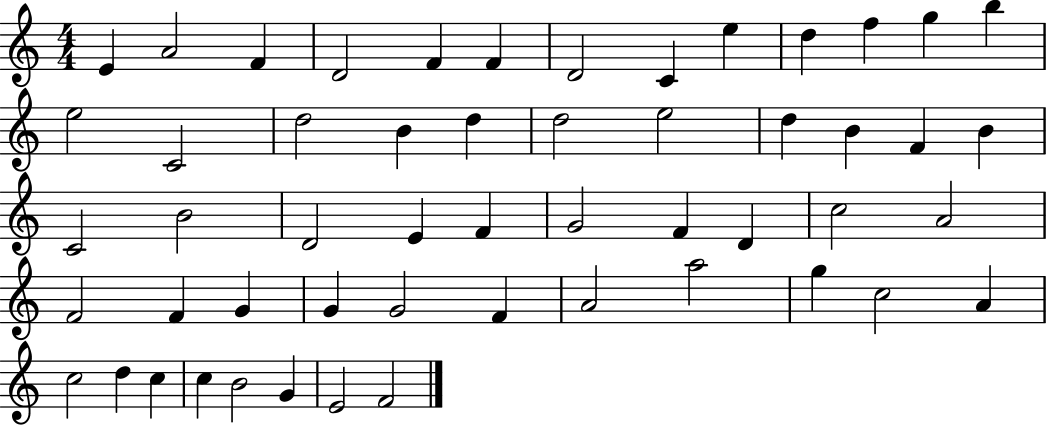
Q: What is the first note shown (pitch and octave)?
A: E4